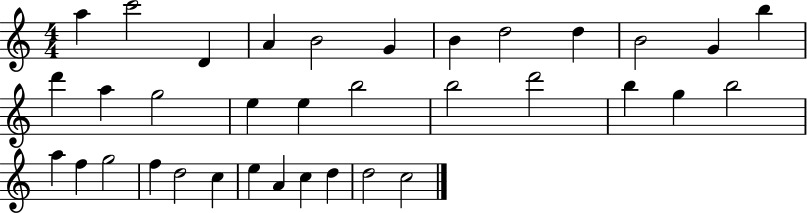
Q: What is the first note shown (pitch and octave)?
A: A5